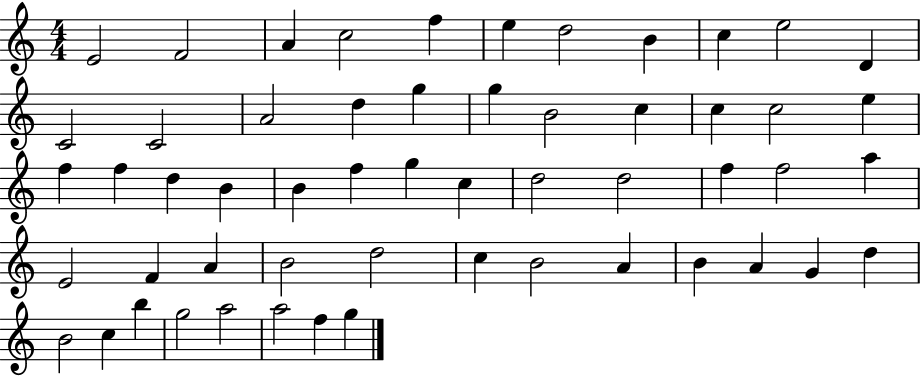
{
  \clef treble
  \numericTimeSignature
  \time 4/4
  \key c \major
  e'2 f'2 | a'4 c''2 f''4 | e''4 d''2 b'4 | c''4 e''2 d'4 | \break c'2 c'2 | a'2 d''4 g''4 | g''4 b'2 c''4 | c''4 c''2 e''4 | \break f''4 f''4 d''4 b'4 | b'4 f''4 g''4 c''4 | d''2 d''2 | f''4 f''2 a''4 | \break e'2 f'4 a'4 | b'2 d''2 | c''4 b'2 a'4 | b'4 a'4 g'4 d''4 | \break b'2 c''4 b''4 | g''2 a''2 | a''2 f''4 g''4 | \bar "|."
}